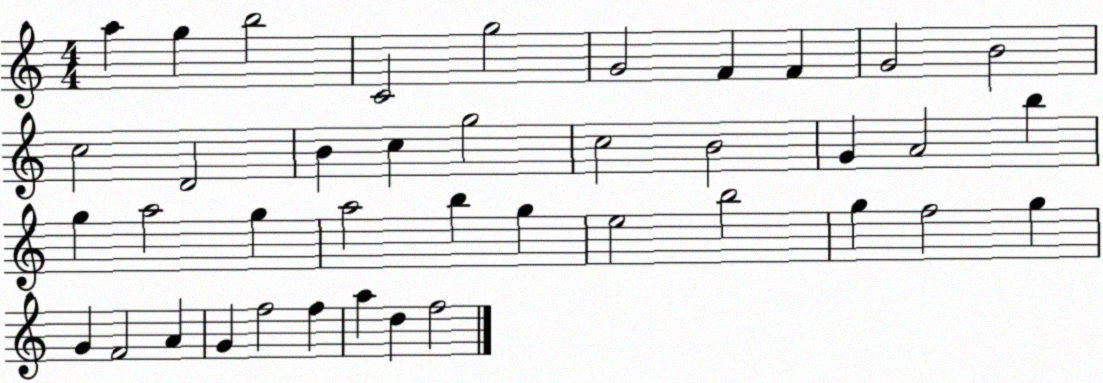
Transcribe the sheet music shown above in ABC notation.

X:1
T:
M:4/4
L:1/8
K:C
a2 g2 b4 | C4 g4 | G4 F2 F2 | G4 B4 |
c4 D4 | B2 c2 g4 | c4 B4 | G2 A4 b2 |
g2 a4 g2 | a4 b2 g2 | e4 b4 | g2 f4 g2 |
G2 F4 A2 | G2 f4 f2 | a2 d2 f4 |]